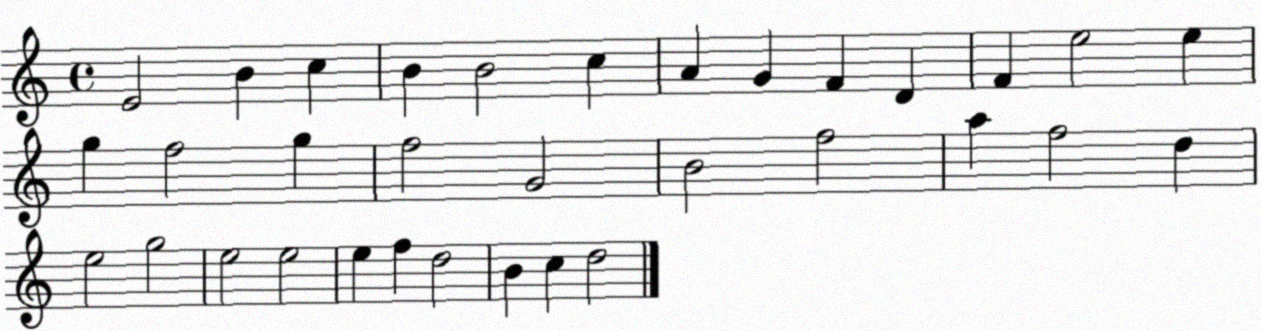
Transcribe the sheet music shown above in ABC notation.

X:1
T:
M:C
L:1/8
K:C
E4 B2 c2 | B2 B4 c2 | A2 G2 F2 D2 | F2 e4 e2 |
g2 f4 g2 | f4 G4 | B4 f4 | a2 f4 d2 |
e4 g4 | e4 e4 | e2 f2 d4 | B2 c2 d4 |]